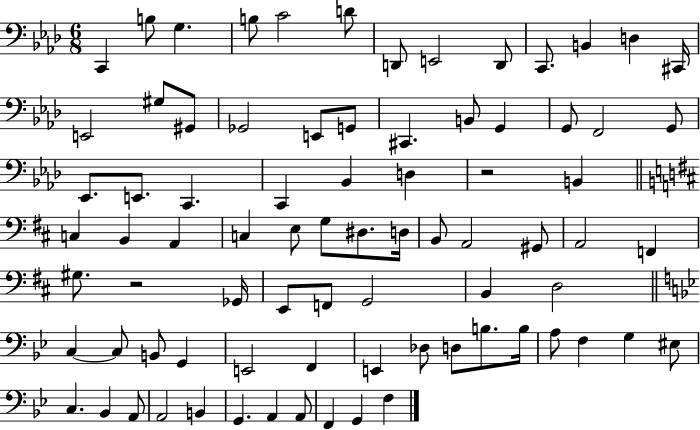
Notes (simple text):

C2/q B3/e G3/q. B3/e C4/h D4/e D2/e E2/h D2/e C2/e. B2/q D3/q C#2/s E2/h G#3/e G#2/e Gb2/h E2/e G2/e C#2/q. B2/e G2/q G2/e F2/h G2/e Eb2/e. E2/e. C2/q. C2/q Bb2/q D3/q R/h B2/q C3/q B2/q A2/q C3/q E3/e G3/e D#3/e. D3/s B2/e A2/h G#2/e A2/h F2/q G#3/e. R/h Gb2/s E2/e F2/e G2/h B2/q D3/h C3/q C3/e B2/e G2/q E2/h F2/q E2/q Db3/e D3/e B3/e. B3/s A3/e F3/q G3/q E#3/e C3/q. Bb2/q A2/e A2/h B2/q G2/q. A2/q A2/e F2/q G2/q F3/q